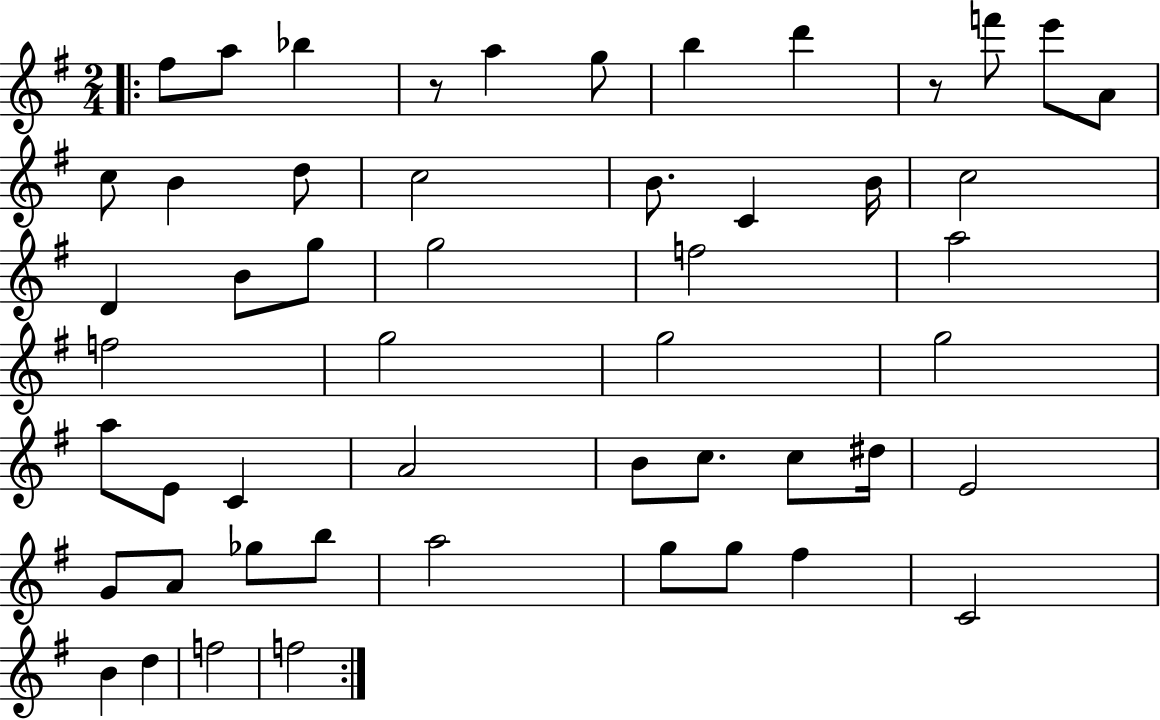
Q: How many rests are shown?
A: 2